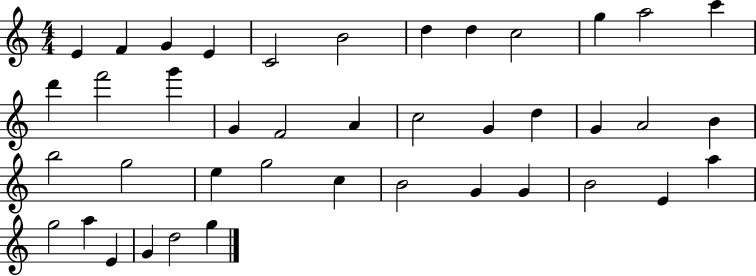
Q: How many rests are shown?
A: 0